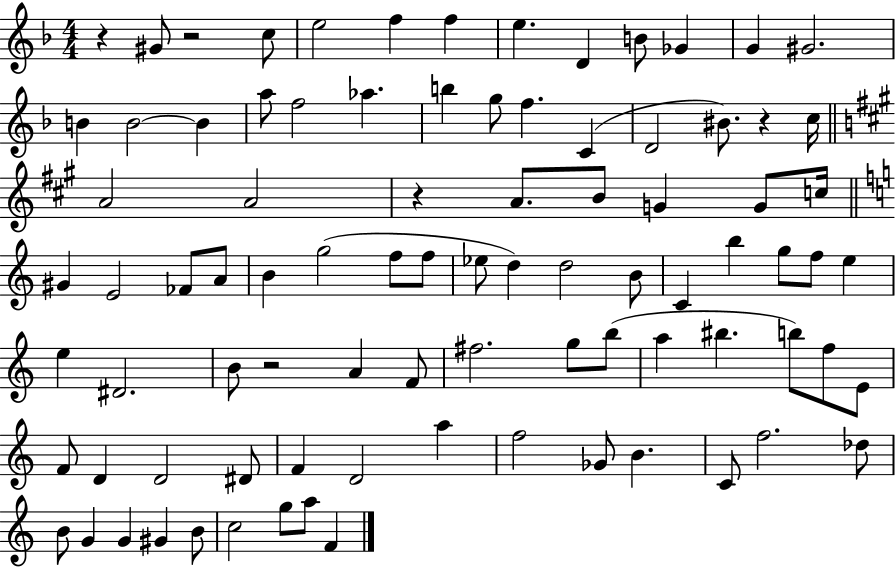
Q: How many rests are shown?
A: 5